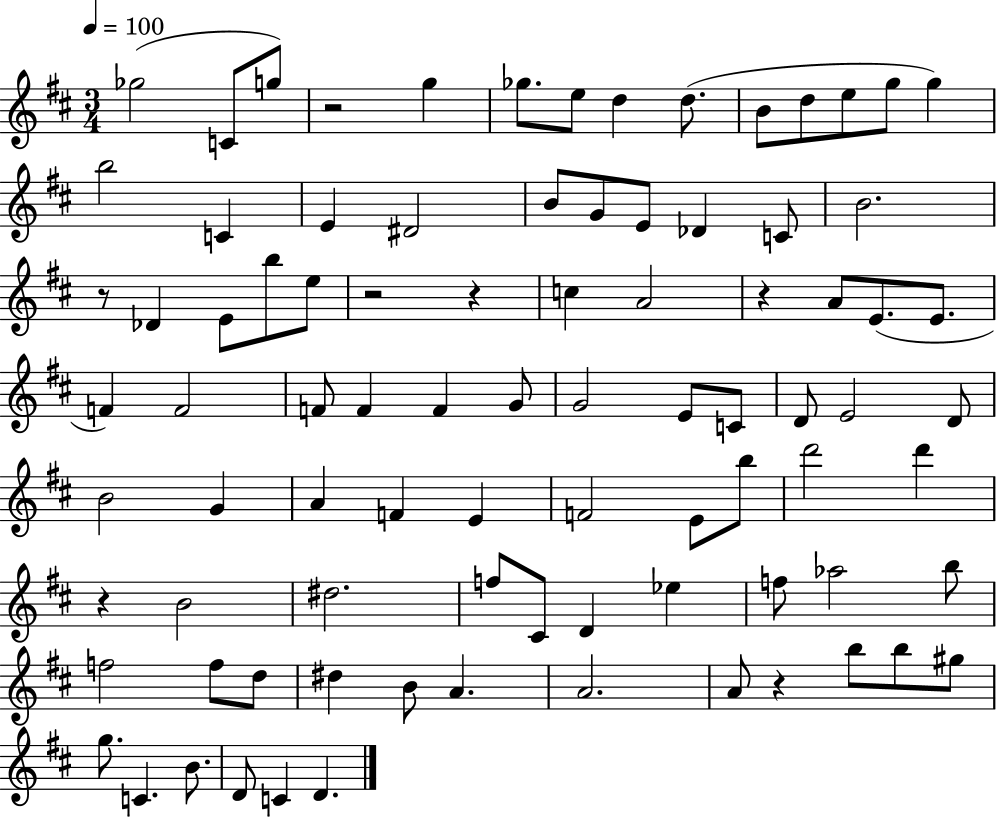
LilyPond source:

{
  \clef treble
  \numericTimeSignature
  \time 3/4
  \key d \major
  \tempo 4 = 100
  ges''2( c'8 g''8) | r2 g''4 | ges''8. e''8 d''4 d''8.( | b'8 d''8 e''8 g''8 g''4) | \break b''2 c'4 | e'4 dis'2 | b'8 g'8 e'8 des'4 c'8 | b'2. | \break r8 des'4 e'8 b''8 e''8 | r2 r4 | c''4 a'2 | r4 a'8 e'8.( e'8. | \break f'4) f'2 | f'8 f'4 f'4 g'8 | g'2 e'8 c'8 | d'8 e'2 d'8 | \break b'2 g'4 | a'4 f'4 e'4 | f'2 e'8 b''8 | d'''2 d'''4 | \break r4 b'2 | dis''2. | f''8 cis'8 d'4 ees''4 | f''8 aes''2 b''8 | \break f''2 f''8 d''8 | dis''4 b'8 a'4. | a'2. | a'8 r4 b''8 b''8 gis''8 | \break g''8. c'4. b'8. | d'8 c'4 d'4. | \bar "|."
}